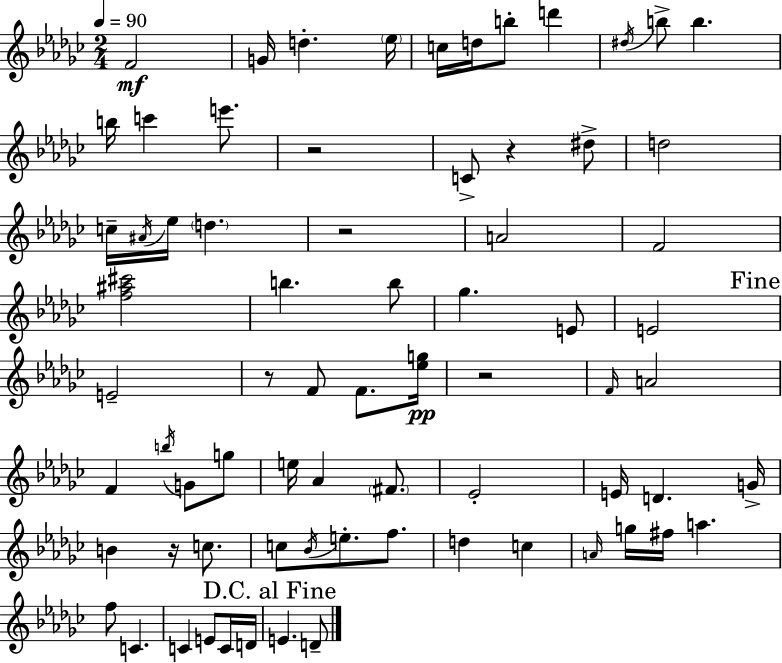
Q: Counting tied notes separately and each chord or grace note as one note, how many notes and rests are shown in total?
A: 72